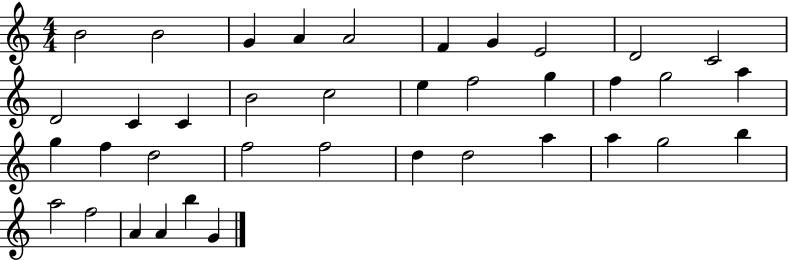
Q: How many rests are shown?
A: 0